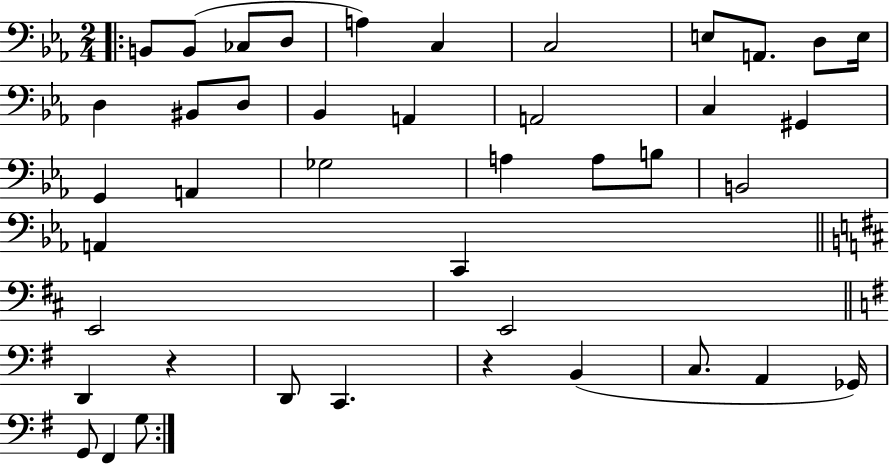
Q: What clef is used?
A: bass